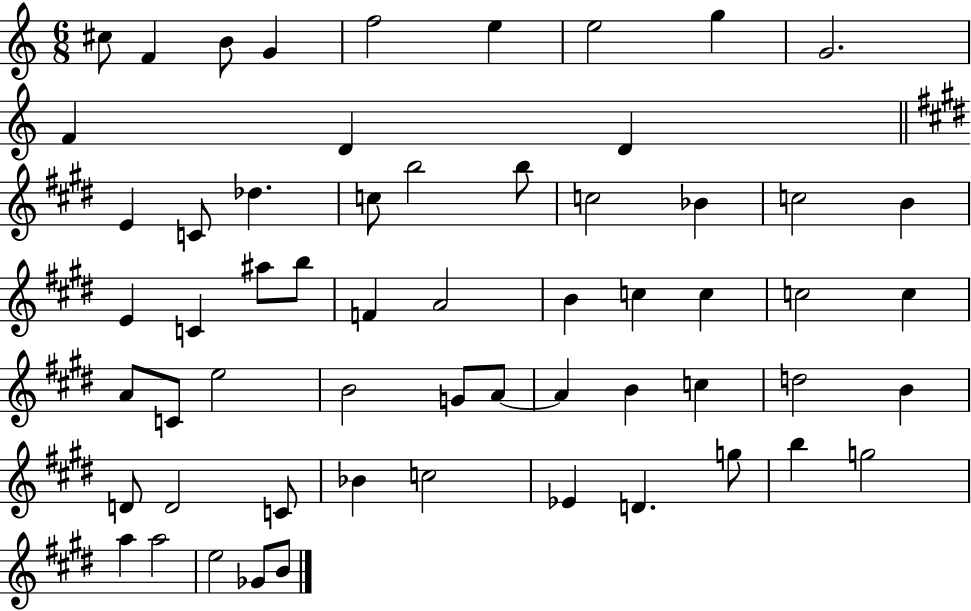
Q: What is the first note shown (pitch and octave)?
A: C#5